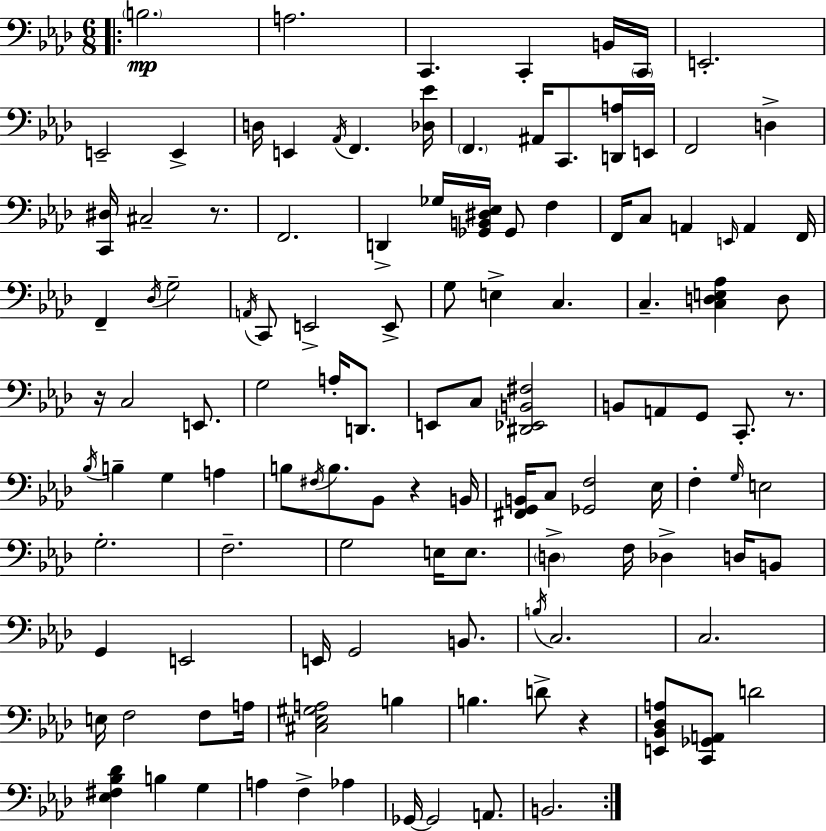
B3/h. A3/h. C2/q. C2/q B2/s C2/s E2/h. E2/h E2/q D3/s E2/q {Ab2/s} F2/q. [Db3,Eb4]/s F2/q. A#2/s C2/e. [D2,A3]/s E2/s F2/h D3/q [C2,D#3]/s C#3/h R/e. F2/h. D2/q Gb3/s [Gb2,B2,D#3,Eb3]/s Gb2/e F3/q F2/s C3/e A2/q {E2/s} A2/q F2/s F2/q {Db3/s} G3/h {A2/s} C2/e E2/h E2/e G3/e E3/q C3/q. C3/q. [C3,D3,E3,Ab3]/q D3/e R/s C3/h E2/e. G3/h A3/s D2/e. E2/e C3/e [D#2,Eb2,B2,F#3]/h B2/e A2/e G2/e C2/e. R/e. {Bb3/s} B3/q G3/q A3/q B3/e {F#3/s} B3/e. Bb2/e R/q B2/s [F#2,G2,B2]/s C3/e [Gb2,F3]/h Eb3/s F3/q {G3/s} E3/h G3/h. F3/h. G3/h E3/s E3/e. D3/q F3/s Db3/q D3/s B2/e G2/q E2/h E2/s G2/h B2/e. {B3/s} C3/h. C3/h. E3/s F3/h F3/e A3/s [C#3,Eb3,G#3,A3]/h B3/q B3/q. D4/e R/q [E2,Bb2,Db3,A3]/e [C2,Gb2,A2]/e D4/h [Eb3,F#3,Bb3,Db4]/q B3/q G3/q A3/q F3/q Ab3/q Gb2/s Gb2/h A2/e. B2/h.